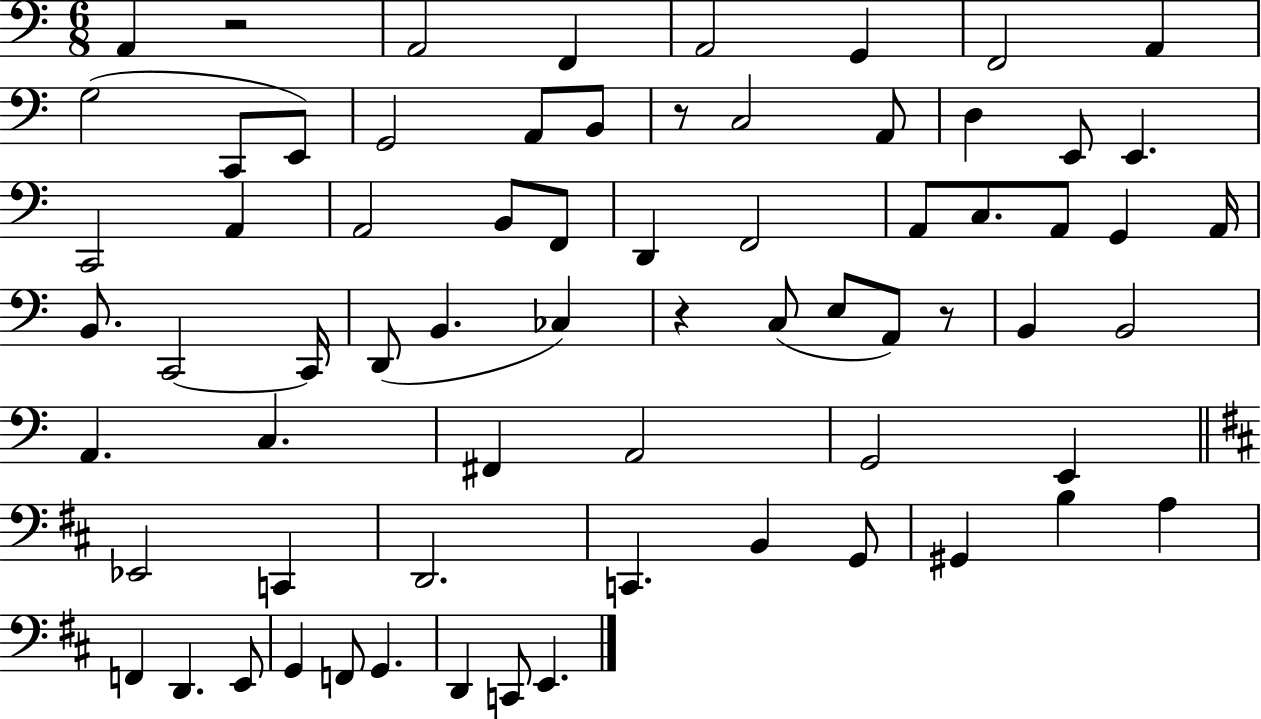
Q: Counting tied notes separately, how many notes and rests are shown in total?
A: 69